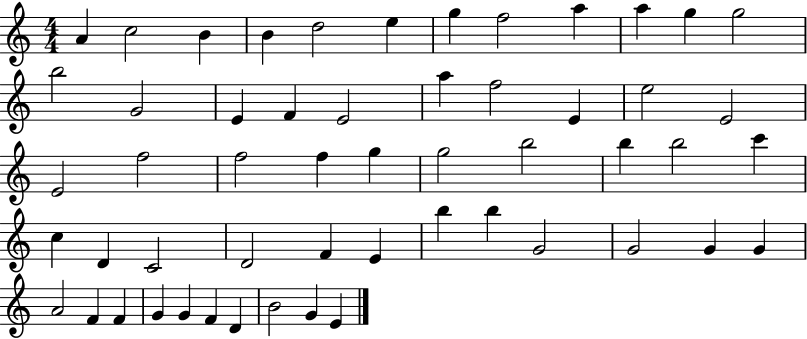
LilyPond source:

{
  \clef treble
  \numericTimeSignature
  \time 4/4
  \key c \major
  a'4 c''2 b'4 | b'4 d''2 e''4 | g''4 f''2 a''4 | a''4 g''4 g''2 | \break b''2 g'2 | e'4 f'4 e'2 | a''4 f''2 e'4 | e''2 e'2 | \break e'2 f''2 | f''2 f''4 g''4 | g''2 b''2 | b''4 b''2 c'''4 | \break c''4 d'4 c'2 | d'2 f'4 e'4 | b''4 b''4 g'2 | g'2 g'4 g'4 | \break a'2 f'4 f'4 | g'4 g'4 f'4 d'4 | b'2 g'4 e'4 | \bar "|."
}